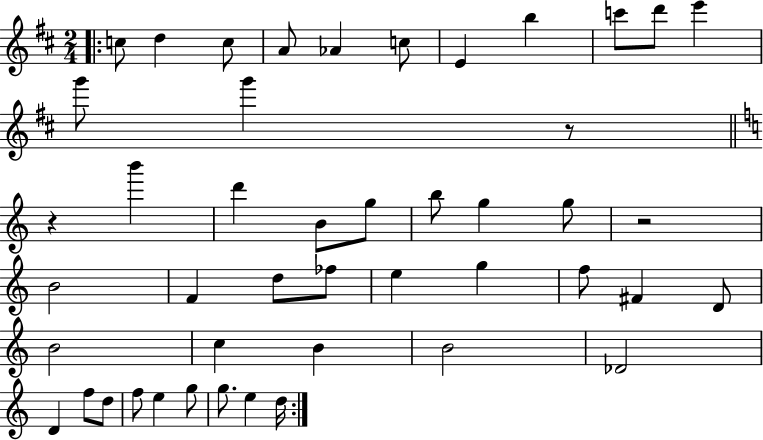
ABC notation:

X:1
T:
M:2/4
L:1/8
K:D
|: =c d2 =c | A _A2 =c | E2 b2 | =c' d' e'2 |
g' g'2 z ||
K:C
z2 b'2 | d'2 B g | b g2 g | z4 |
B4 | F2 d _f | e2 g2 | f ^F2 D |
B4 | c2 B2 | B4 | _D4 |
D2 f d | f e2 g | g3/2 e2 d/2 :|